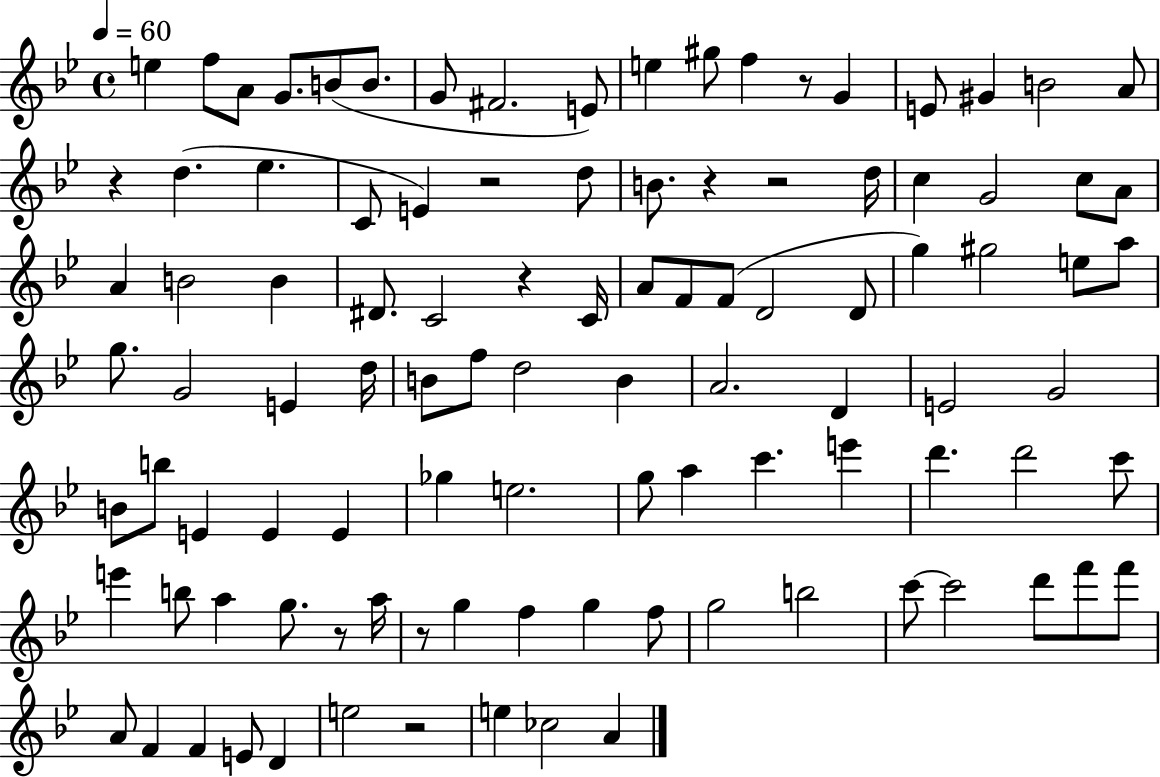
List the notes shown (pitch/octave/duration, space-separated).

E5/q F5/e A4/e G4/e. B4/e B4/e. G4/e F#4/h. E4/e E5/q G#5/e F5/q R/e G4/q E4/e G#4/q B4/h A4/e R/q D5/q. Eb5/q. C4/e E4/q R/h D5/e B4/e. R/q R/h D5/s C5/q G4/h C5/e A4/e A4/q B4/h B4/q D#4/e. C4/h R/q C4/s A4/e F4/e F4/e D4/h D4/e G5/q G#5/h E5/e A5/e G5/e. G4/h E4/q D5/s B4/e F5/e D5/h B4/q A4/h. D4/q E4/h G4/h B4/e B5/e E4/q E4/q E4/q Gb5/q E5/h. G5/e A5/q C6/q. E6/q D6/q. D6/h C6/e E6/q B5/e A5/q G5/e. R/e A5/s R/e G5/q F5/q G5/q F5/e G5/h B5/h C6/e C6/h D6/e F6/e F6/e A4/e F4/q F4/q E4/e D4/q E5/h R/h E5/q Cb5/h A4/q